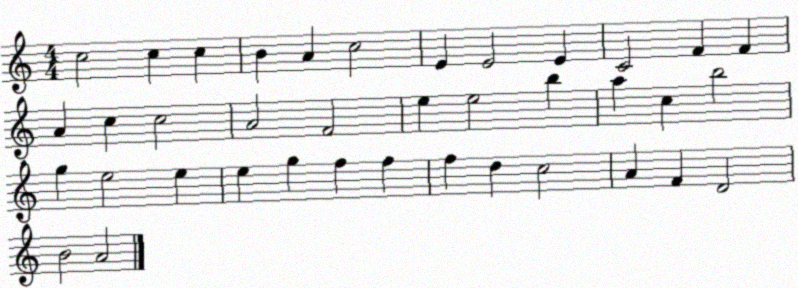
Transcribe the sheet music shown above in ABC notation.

X:1
T:
M:4/4
L:1/8
K:C
c4 c2 c2 | B2 A2 c4 | E2 E4 E2 | C4 F2 F2 |
A2 c2 c4 | A4 F4 | e2 e4 b2 | a2 c2 b4 |
g2 e4 e2 | e2 g2 f2 f2 | f2 d2 c4 | A2 F2 D4 |
B4 A4 |]